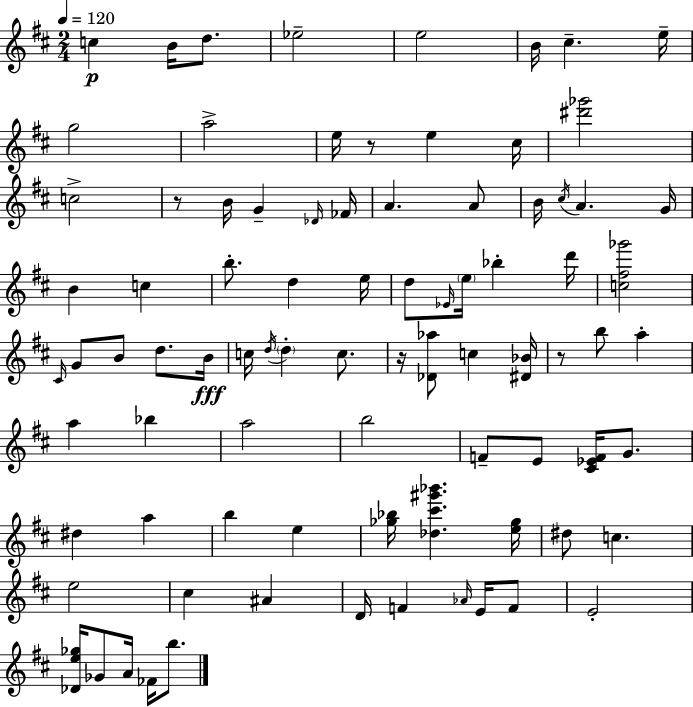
{
  \clef treble
  \numericTimeSignature
  \time 2/4
  \key d \major
  \tempo 4 = 120
  c''4\p b'16 d''8. | ees''2-- | e''2 | b'16 cis''4.-- e''16-- | \break g''2 | a''2-> | e''16 r8 e''4 cis''16 | <dis''' ges'''>2 | \break c''2-> | r8 b'16 g'4-- \grace { des'16 } fes'16 | a'4. a'8 | b'16 \acciaccatura { cis''16 } a'4. g'16 | \break b'4 c''4 | b''8.-. d''4 e''16 | d''8 \grace { ees'16 } \parenthesize e''16 bes''4-. d'''16 | <c'' fis'' ges'''>2 | \break \grace { cis'16 } g'8 b'8 d''8. b'16\fff | c''16 \acciaccatura { d''16 } \parenthesize d''4-. c''8. | r16 <des' aes''>8 c''4 <dis' bes'>16 | r8 b''8 a''4-. | \break a''4 bes''4 | a''2 | b''2 | f'8-- e'8 <cis' ees' f'>16 g'8. | \break dis''4 a''4 | b''4 e''4 | <ges'' bes''>16 <des'' cis''' gis''' bes'''>4. <e'' ges''>16 | dis''8 c''4. | \break e''2 | cis''4 ais'4 | d'16 f'4 \grace { aes'16 } e'16 f'8 | e'2-. | \break <des' e'' ges''>16 ges'8 a'16 fes'16 b''8. | \bar "|."
}